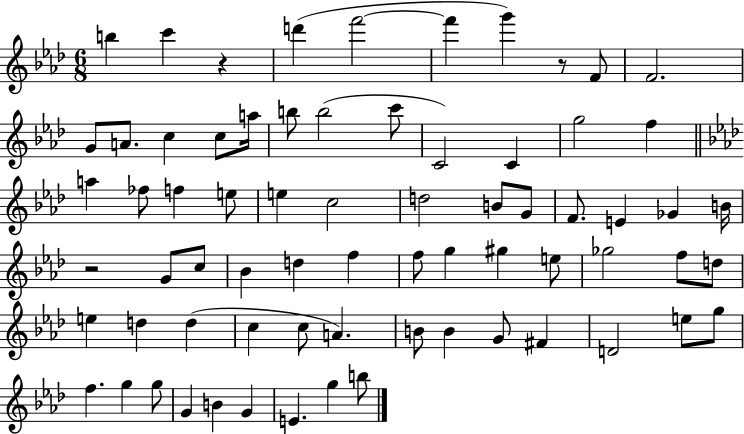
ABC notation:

X:1
T:
M:6/8
L:1/8
K:Ab
=b2 c'2 z2 | (=d'2 f'4- | f'2 g'2) z F | F6 |
G =A3/2 c2 c =a/2 | =b (=b4 c' | C4) C2 | g4 f2 ||
K:Fm
=a2 _f =f2 =e | =e2 c4 | =d4 =B G | F3/2 =E2 _G2 =B/2 |
z4 G c | B2 =d2 f2 | f g2 ^g2 =e | _g4 f =d |
=e2 =d2 (=d2 | c2 c =A3) | =B =B2 G ^F2 | =D4 =e g |
f3 g2 g | G2 =B2 G2 | =E3 g2 =b |]